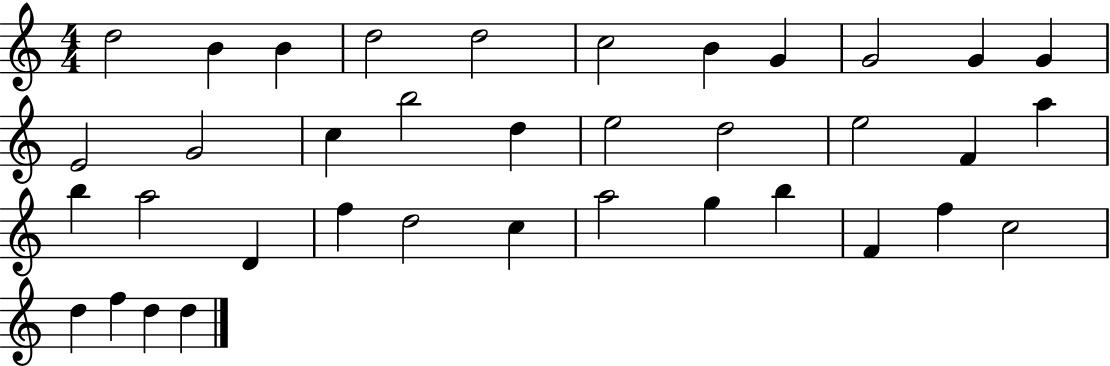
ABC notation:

X:1
T:
M:4/4
L:1/8
K:C
d4 B2 B2 | d4 d4 | c4 B2 G2 | G4 G2 G2 |
E4 G4 | c2 b4 d2 | e4 d4 | e4 F2 a2 |
b2 a4 D2 | f2 d4 c2 | a4 g2 b2 | F2 f2 c4 |
d2 f2 d2 d2 |]